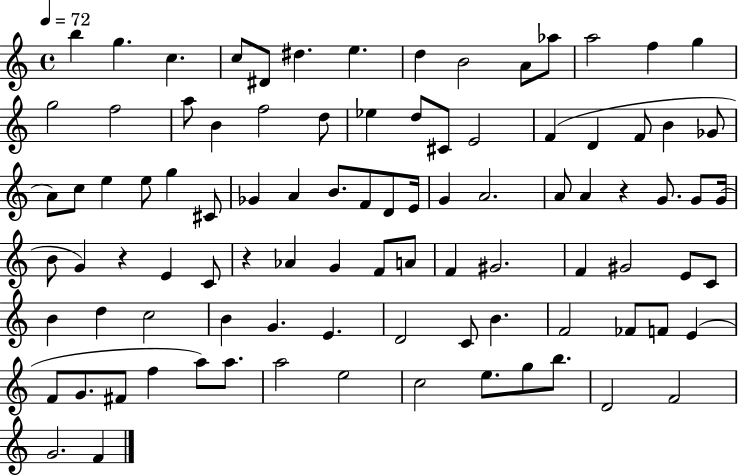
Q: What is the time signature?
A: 4/4